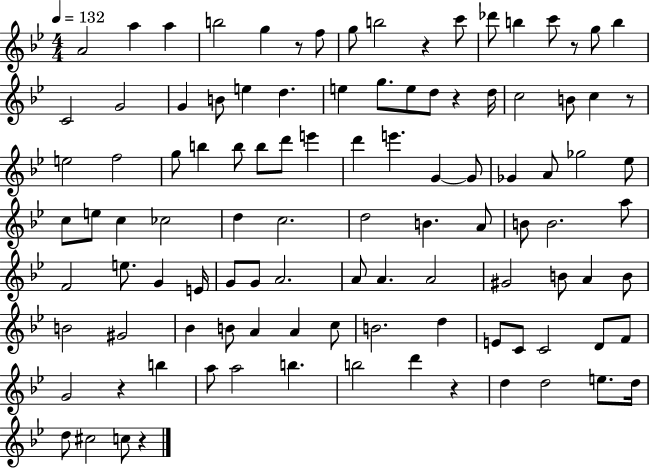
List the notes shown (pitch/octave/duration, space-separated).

A4/h A5/q A5/q B5/h G5/q R/e F5/e G5/e B5/h R/q C6/e Db6/e B5/q C6/e R/e G5/e B5/q C4/h G4/h G4/q B4/e E5/q D5/q. E5/q G5/e. E5/e D5/e R/q D5/s C5/h B4/e C5/q R/e E5/h F5/h G5/e B5/q B5/e B5/e D6/e E6/q D6/q E6/q. G4/q G4/e Gb4/q A4/e Gb5/h Eb5/e C5/e E5/e C5/q Cb5/h D5/q C5/h. D5/h B4/q. A4/e B4/e B4/h. A5/e F4/h E5/e. G4/q E4/s G4/e G4/e A4/h. A4/e A4/q. A4/h G#4/h B4/e A4/q B4/e B4/h G#4/h Bb4/q B4/e A4/q A4/q C5/e B4/h. D5/q E4/e C4/e C4/h D4/e F4/e G4/h R/q B5/q A5/e A5/h B5/q. B5/h D6/q R/q D5/q D5/h E5/e. D5/s D5/e C#5/h C5/e R/q